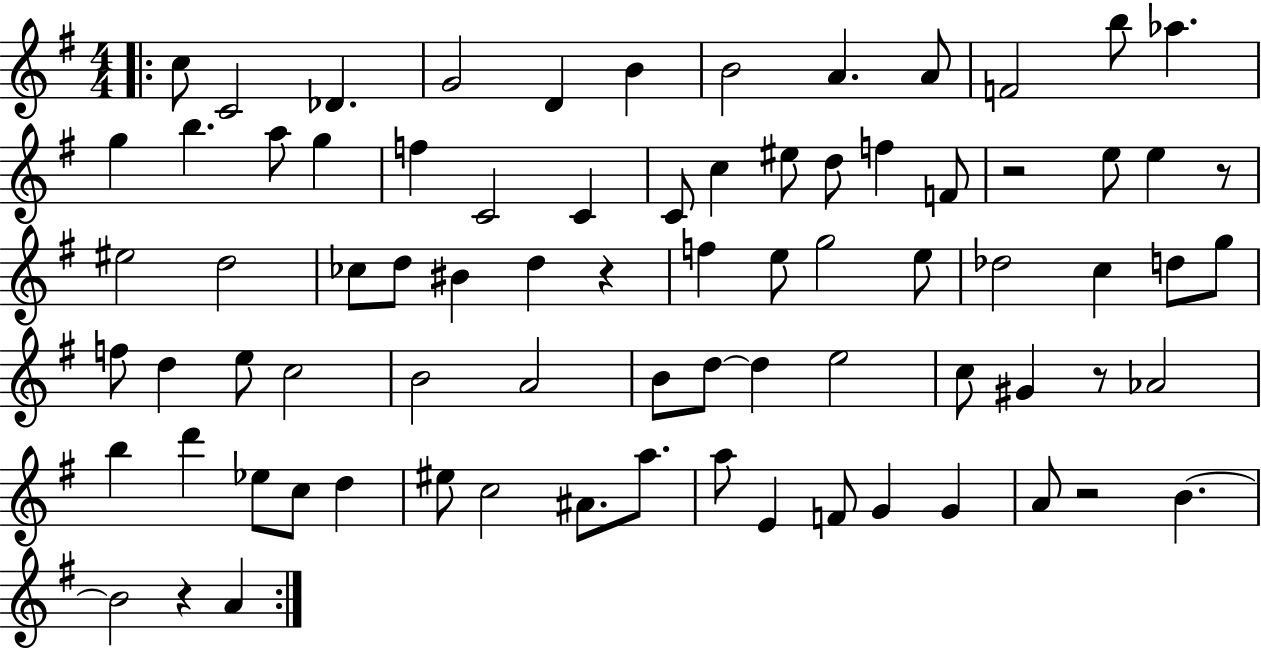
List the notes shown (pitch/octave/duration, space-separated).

C5/e C4/h Db4/q. G4/h D4/q B4/q B4/h A4/q. A4/e F4/h B5/e Ab5/q. G5/q B5/q. A5/e G5/q F5/q C4/h C4/q C4/e C5/q E#5/e D5/e F5/q F4/e R/h E5/e E5/q R/e E#5/h D5/h Cb5/e D5/e B#4/q D5/q R/q F5/q E5/e G5/h E5/e Db5/h C5/q D5/e G5/e F5/e D5/q E5/e C5/h B4/h A4/h B4/e D5/e D5/q E5/h C5/e G#4/q R/e Ab4/h B5/q D6/q Eb5/e C5/e D5/q E#5/e C5/h A#4/e. A5/e. A5/e E4/q F4/e G4/q G4/q A4/e R/h B4/q. B4/h R/q A4/q